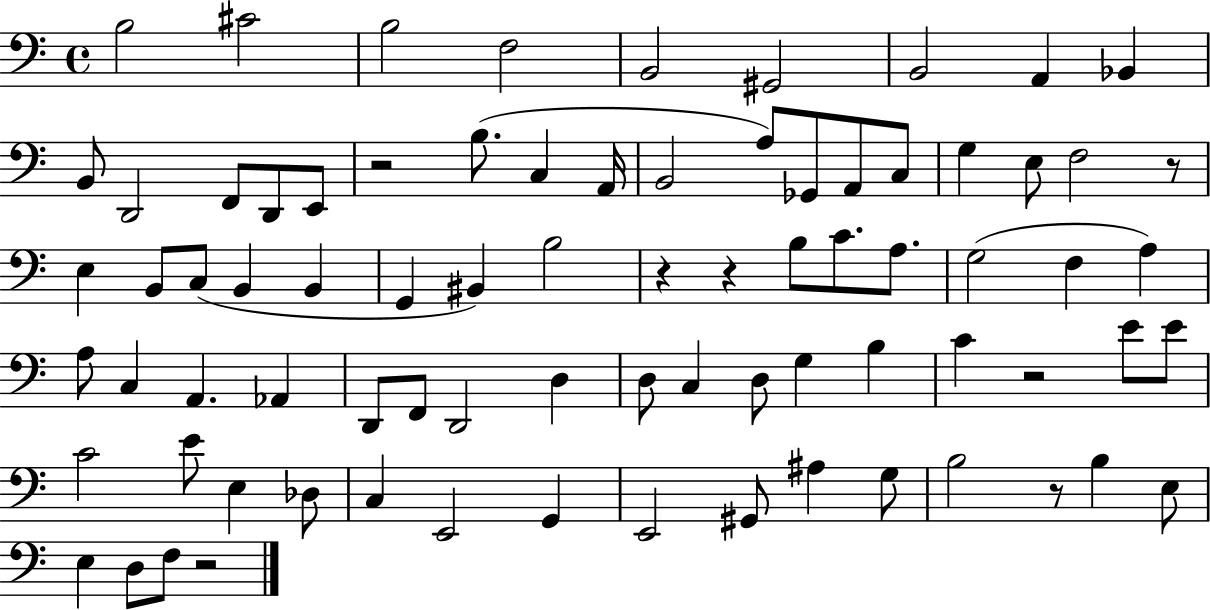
{
  \clef bass
  \time 4/4
  \defaultTimeSignature
  \key c \major
  b2 cis'2 | b2 f2 | b,2 gis,2 | b,2 a,4 bes,4 | \break b,8 d,2 f,8 d,8 e,8 | r2 b8.( c4 a,16 | b,2 a8) ges,8 a,8 c8 | g4 e8 f2 r8 | \break e4 b,8 c8( b,4 b,4 | g,4 bis,4) b2 | r4 r4 b8 c'8. a8. | g2( f4 a4) | \break a8 c4 a,4. aes,4 | d,8 f,8 d,2 d4 | d8 c4 d8 g4 b4 | c'4 r2 e'8 e'8 | \break c'2 e'8 e4 des8 | c4 e,2 g,4 | e,2 gis,8 ais4 g8 | b2 r8 b4 e8 | \break e4 d8 f8 r2 | \bar "|."
}